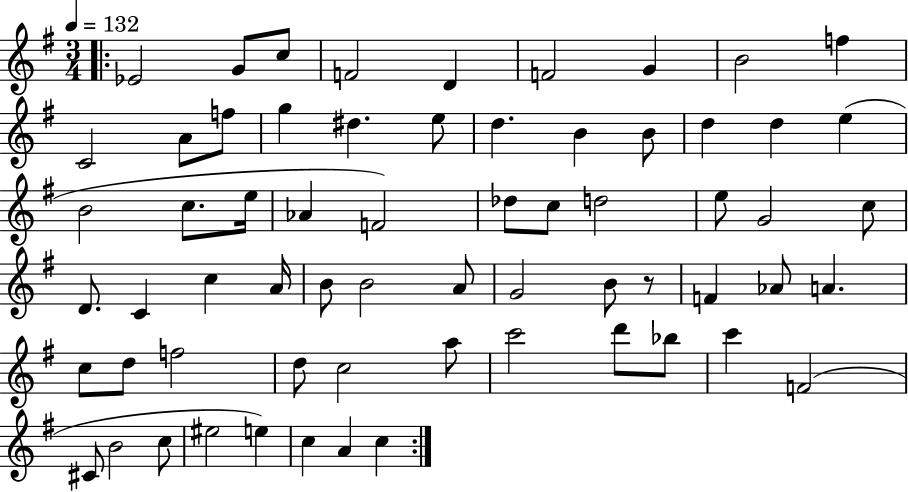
Eb4/h G4/e C5/e F4/h D4/q F4/h G4/q B4/h F5/q C4/h A4/e F5/e G5/q D#5/q. E5/e D5/q. B4/q B4/e D5/q D5/q E5/q B4/h C5/e. E5/s Ab4/q F4/h Db5/e C5/e D5/h E5/e G4/h C5/e D4/e. C4/q C5/q A4/s B4/e B4/h A4/e G4/h B4/e R/e F4/q Ab4/e A4/q. C5/e D5/e F5/h D5/e C5/h A5/e C6/h D6/e Bb5/e C6/q F4/h C#4/e B4/h C5/e E#5/h E5/q C5/q A4/q C5/q